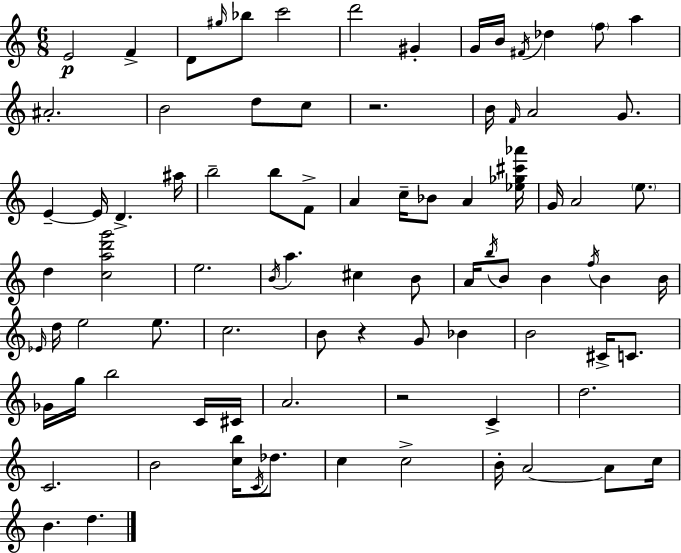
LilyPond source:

{
  \clef treble
  \numericTimeSignature
  \time 6/8
  \key c \major
  e'2\p f'4-> | d'8 \grace { gis''16 } bes''8 c'''2 | d'''2 gis'4-. | g'16 b'16 \acciaccatura { fis'16 } des''4 \parenthesize f''8 a''4 | \break ais'2.-. | b'2 d''8 c''8 | r2. | b'16 \grace { f'16 } a'2 g'8. | \break e'4--~ e'16 d'4.-> ais''16 | b''2-- b''8 f'8-> | a'4 c''16-- bes'8 a'4 <ees'' ges'' cis''' aes'''>16 | g'16 a'2 \parenthesize e''8. | \break d''4 <c'' a'' d''' g'''>2 | e''2. | \acciaccatura { b'16 } a''4. cis''4 b'8 | a'16 \acciaccatura { b''16 } b'8 b'4 \acciaccatura { f''16 } b'4 b'16 | \break \grace { ees'16 } d''16 e''2 e''8. | c''2. | b'8 r4 g'8 bes'4 | b'2 cis'16-> c'8. | \break ges'16 g''16 b''2 c'16 cis'16 | a'2. | r2 c'4-> | d''2. | \break c'2. | b'2 <c'' b''>16 \acciaccatura { c'16 } des''8. | c''4 c''2-> | b'16-. a'2~ a'8 c''16 | \break b'4. d''4. | \bar "|."
}